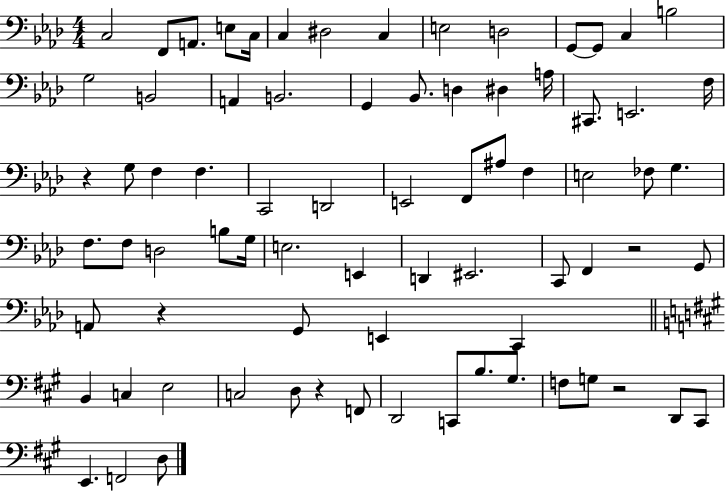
X:1
T:
M:4/4
L:1/8
K:Ab clef=bass
C,4 F,, =A,,3/2 =E, C,/2 | C,2 ^D,4 C,2 | =E,4 =D,4 | G,,- G,, C,2 =B,4 |
G,4 =B,,4 | =A,,2 =B,,6 | G,,2 B,,3/2 =D,2 ^D,2 =A,/2 | ^C,,3/2 =E,,6 F,/2 |
z2 G, F,2 F,3 | C,,4 =D,,4 | =E,,4 F,, ^A, F,2 | =E,4 _F, G,3 |
F,3/2 F, =D,4 =B, G,/2 | =E,6 =E,,2 | =D,,2 ^E,,6 | C,, F,,2 z4 G,, |
=A,, z2 G,, =E,,2 C,,2 ||
K:A clef=bass
B,,2 =C,2 E,4 | =C,4 D, z2 =F,, | D,,4 =C,, B,3/2 G,3/2 | =F, =G, z4 D,, C,, |
E,,3 =F,,4 D, |]